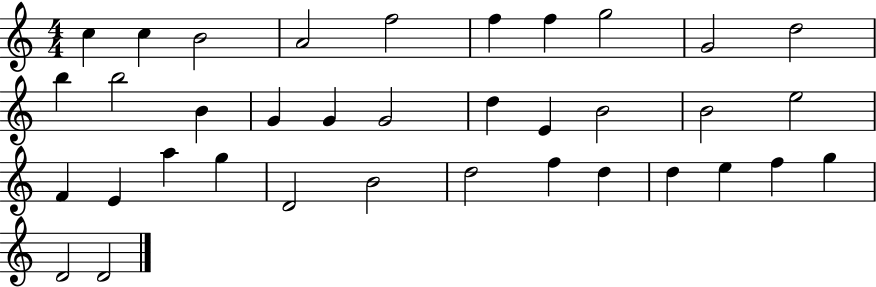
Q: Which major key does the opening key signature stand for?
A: C major